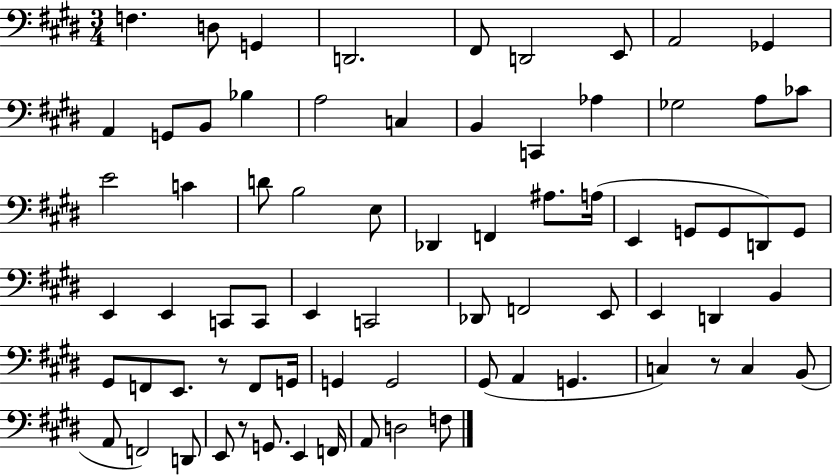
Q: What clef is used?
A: bass